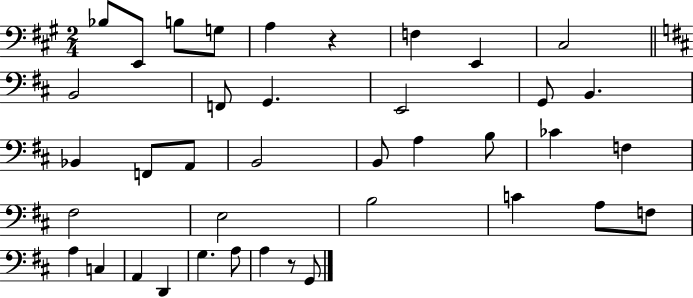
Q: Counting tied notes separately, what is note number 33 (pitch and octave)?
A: D2